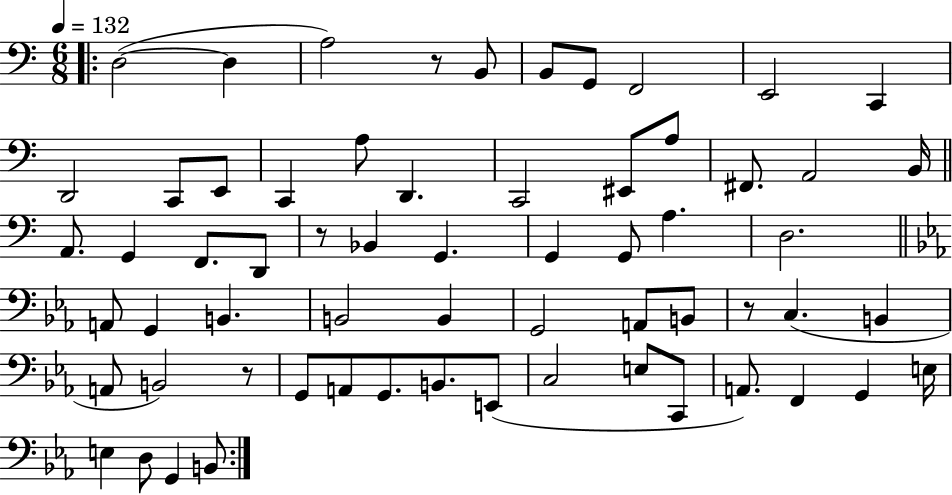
{
  \clef bass
  \numericTimeSignature
  \time 6/8
  \key c \major
  \tempo 4 = 132
  \repeat volta 2 { \bar ".|:" d2~( d4 | a2) r8 b,8 | b,8 g,8 f,2 | e,2 c,4 | \break d,2 c,8 e,8 | c,4 a8 d,4. | c,2 eis,8 a8 | fis,8. a,2 b,16 | \break \bar "||" \break \key a \minor a,8. g,4 f,8. d,8 | r8 bes,4 g,4. | g,4 g,8 a4. | d2. | \break \bar "||" \break \key ees \major a,8 g,4 b,4. | b,2 b,4 | g,2 a,8 b,8 | r8 c4.( b,4 | \break a,8 b,2) r8 | g,8 a,8 g,8. b,8. e,8( | c2 e8 c,8 | a,8.) f,4 g,4 e16 | \break e4 d8 g,4 b,8 | }
}